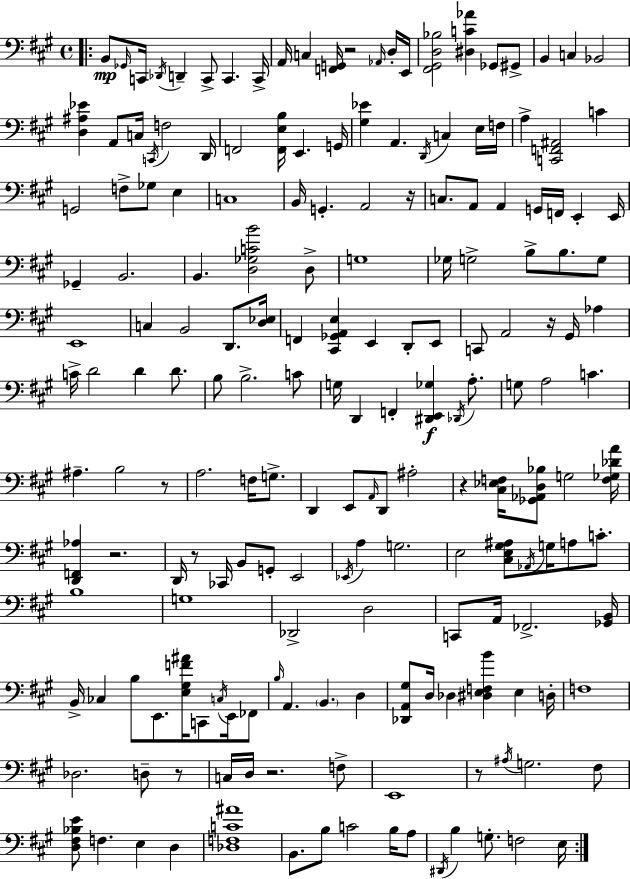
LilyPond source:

{
  \clef bass
  \time 4/4
  \defaultTimeSignature
  \key a \major
  \repeat volta 2 { \bar ".|:" b,8\mp \grace { ges,16 } c,16 \acciaccatura { des,16 } d,4-- c,8-> c,4. c,16-> | a,16 c4 <f, g,>16 r2 \grace { aes,16 } d16-. e,16 | <fis, gis, d bes>2 <dis c' aes'>4 ges,8 gis,8-> | b,4 c4 bes,2 | \break <d ais ees'>4 a,8 c16 \acciaccatura { c,16 } f2 d,16 | f,2 <f, e b>16 e,4. g,16 | <gis ees'>4 a,4. \acciaccatura { d,16 } c4 e16 f16 | a4-> <c, f, ais,>2 c'4 | \break g,2 f8-> ges8 e4 | c1 | b,16 g,4.-. a,2 r16 | c8. a,8 a,4 g,16 f,16 e,4-. e,16 | \break ges,4-- b,2. | b,4. <d ges c' b'>2 d8-> | g1 | ges16 g2-> b8-> b8. g8 | \break e,1 | c4 b,2 d,8. <d ees>16 | f,4 <cis, ges, a, e>4 e,4 d,8-. e,8 | c,8 a,2 r16 gis,16 aes4 | \break c'16-> d'2 d'4 d'8. | b8 b2.-> c'8 | g16 d,4 f,4-. <dis, e, ges>4\f \acciaccatura { des,16 } a8.-. | g8 a2 c'4. | \break ais4.-- b2 r8 | a2. f16 g8.-> | d,4 e,8 \grace { a,16 } d,8 ais2-. | r4 <cis ees f>16 <ges, aes, d bes>8 g2 <f ges des' a'>16 | \break <d, f, aes>4 r2. | d,16 r8 ces,16 b,8 g,8-. e,2 | \acciaccatura { ees,16 } a4 g2. | e2 <cis e gis ais>8 \acciaccatura { aes,16 } g16 a8 c'8.-. | \break b1 | g1 | des,2-> d2 | c,8 a,16 fes,2.-> <ges, b,>16 | \break b,16-> ces4 b8 e,8. <e gis f' ais'>16 c,8 \acciaccatura { c16 } e,16 fes,8 | \grace { b16 } a,4. \parenthesize b,4. d4 | <des, a, gis>8 d16 des4 <dis e f b'>4 e4 d16-. | f1 | \break des2. d8-- r8 | c16 d16 r2. f8-> | e,1 | r8 \acciaccatura { ais16 } g2. fis8 | \break <d fis bes e'>8 f4. e4 d4 | <des f c' ais'>1 | b,8. b8 c'2 b16 a8 | \acciaccatura { dis,16 } b4 g8.-. f2 e16 | \break }
}